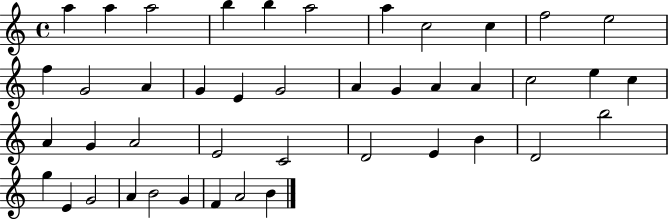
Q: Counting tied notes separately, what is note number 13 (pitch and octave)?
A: G4